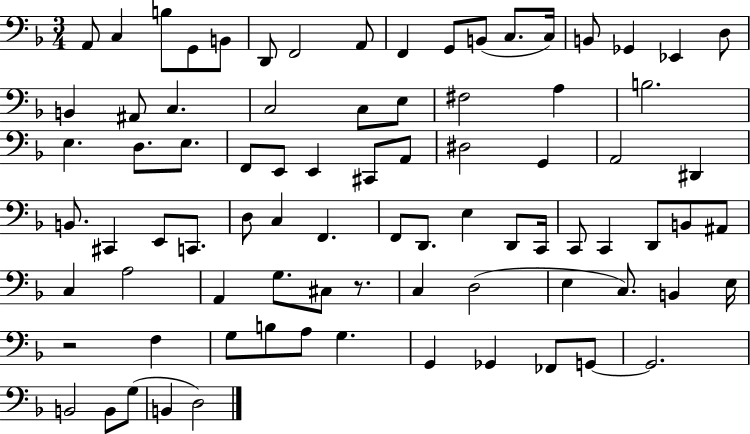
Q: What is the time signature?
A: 3/4